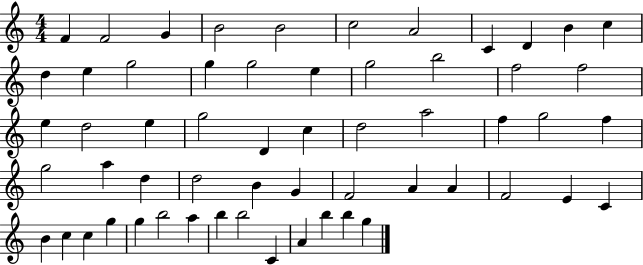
{
  \clef treble
  \numericTimeSignature
  \time 4/4
  \key c \major
  f'4 f'2 g'4 | b'2 b'2 | c''2 a'2 | c'4 d'4 b'4 c''4 | \break d''4 e''4 g''2 | g''4 g''2 e''4 | g''2 b''2 | f''2 f''2 | \break e''4 d''2 e''4 | g''2 d'4 c''4 | d''2 a''2 | f''4 g''2 f''4 | \break g''2 a''4 d''4 | d''2 b'4 g'4 | f'2 a'4 a'4 | f'2 e'4 c'4 | \break b'4 c''4 c''4 g''4 | g''4 b''2 a''4 | b''4 b''2 c'4 | a'4 b''4 b''4 g''4 | \break \bar "|."
}